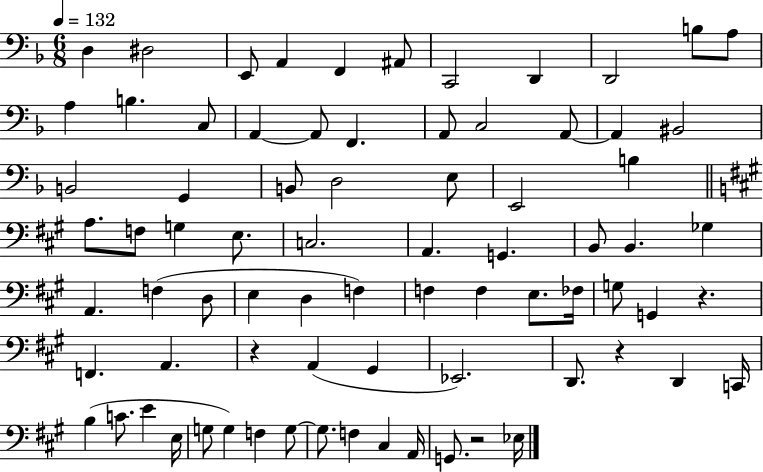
D3/q D#3/h E2/e A2/q F2/q A#2/e C2/h D2/q D2/h B3/e A3/e A3/q B3/q. C3/e A2/q A2/e F2/q. A2/e C3/h A2/e A2/q B#2/h B2/h G2/q B2/e D3/h E3/e E2/h B3/q A3/e. F3/e G3/q E3/e. C3/h. A2/q. G2/q. B2/e B2/q. Gb3/q A2/q. F3/q D3/e E3/q D3/q F3/q F3/q F3/q E3/e. Fb3/s G3/e G2/q R/q. F2/q. A2/q. R/q A2/q G#2/q Eb2/h. D2/e. R/q D2/q C2/s B3/q C4/e. E4/q E3/s G3/e G3/q F3/q G3/e G3/e. F3/q C#3/q A2/s G2/e. R/h Eb3/s